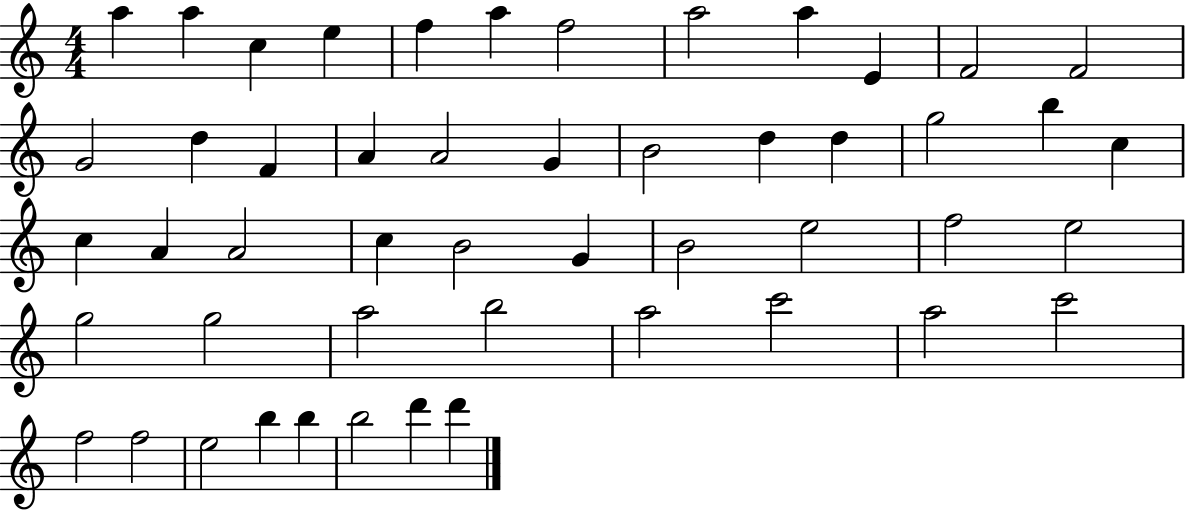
{
  \clef treble
  \numericTimeSignature
  \time 4/4
  \key c \major
  a''4 a''4 c''4 e''4 | f''4 a''4 f''2 | a''2 a''4 e'4 | f'2 f'2 | \break g'2 d''4 f'4 | a'4 a'2 g'4 | b'2 d''4 d''4 | g''2 b''4 c''4 | \break c''4 a'4 a'2 | c''4 b'2 g'4 | b'2 e''2 | f''2 e''2 | \break g''2 g''2 | a''2 b''2 | a''2 c'''2 | a''2 c'''2 | \break f''2 f''2 | e''2 b''4 b''4 | b''2 d'''4 d'''4 | \bar "|."
}